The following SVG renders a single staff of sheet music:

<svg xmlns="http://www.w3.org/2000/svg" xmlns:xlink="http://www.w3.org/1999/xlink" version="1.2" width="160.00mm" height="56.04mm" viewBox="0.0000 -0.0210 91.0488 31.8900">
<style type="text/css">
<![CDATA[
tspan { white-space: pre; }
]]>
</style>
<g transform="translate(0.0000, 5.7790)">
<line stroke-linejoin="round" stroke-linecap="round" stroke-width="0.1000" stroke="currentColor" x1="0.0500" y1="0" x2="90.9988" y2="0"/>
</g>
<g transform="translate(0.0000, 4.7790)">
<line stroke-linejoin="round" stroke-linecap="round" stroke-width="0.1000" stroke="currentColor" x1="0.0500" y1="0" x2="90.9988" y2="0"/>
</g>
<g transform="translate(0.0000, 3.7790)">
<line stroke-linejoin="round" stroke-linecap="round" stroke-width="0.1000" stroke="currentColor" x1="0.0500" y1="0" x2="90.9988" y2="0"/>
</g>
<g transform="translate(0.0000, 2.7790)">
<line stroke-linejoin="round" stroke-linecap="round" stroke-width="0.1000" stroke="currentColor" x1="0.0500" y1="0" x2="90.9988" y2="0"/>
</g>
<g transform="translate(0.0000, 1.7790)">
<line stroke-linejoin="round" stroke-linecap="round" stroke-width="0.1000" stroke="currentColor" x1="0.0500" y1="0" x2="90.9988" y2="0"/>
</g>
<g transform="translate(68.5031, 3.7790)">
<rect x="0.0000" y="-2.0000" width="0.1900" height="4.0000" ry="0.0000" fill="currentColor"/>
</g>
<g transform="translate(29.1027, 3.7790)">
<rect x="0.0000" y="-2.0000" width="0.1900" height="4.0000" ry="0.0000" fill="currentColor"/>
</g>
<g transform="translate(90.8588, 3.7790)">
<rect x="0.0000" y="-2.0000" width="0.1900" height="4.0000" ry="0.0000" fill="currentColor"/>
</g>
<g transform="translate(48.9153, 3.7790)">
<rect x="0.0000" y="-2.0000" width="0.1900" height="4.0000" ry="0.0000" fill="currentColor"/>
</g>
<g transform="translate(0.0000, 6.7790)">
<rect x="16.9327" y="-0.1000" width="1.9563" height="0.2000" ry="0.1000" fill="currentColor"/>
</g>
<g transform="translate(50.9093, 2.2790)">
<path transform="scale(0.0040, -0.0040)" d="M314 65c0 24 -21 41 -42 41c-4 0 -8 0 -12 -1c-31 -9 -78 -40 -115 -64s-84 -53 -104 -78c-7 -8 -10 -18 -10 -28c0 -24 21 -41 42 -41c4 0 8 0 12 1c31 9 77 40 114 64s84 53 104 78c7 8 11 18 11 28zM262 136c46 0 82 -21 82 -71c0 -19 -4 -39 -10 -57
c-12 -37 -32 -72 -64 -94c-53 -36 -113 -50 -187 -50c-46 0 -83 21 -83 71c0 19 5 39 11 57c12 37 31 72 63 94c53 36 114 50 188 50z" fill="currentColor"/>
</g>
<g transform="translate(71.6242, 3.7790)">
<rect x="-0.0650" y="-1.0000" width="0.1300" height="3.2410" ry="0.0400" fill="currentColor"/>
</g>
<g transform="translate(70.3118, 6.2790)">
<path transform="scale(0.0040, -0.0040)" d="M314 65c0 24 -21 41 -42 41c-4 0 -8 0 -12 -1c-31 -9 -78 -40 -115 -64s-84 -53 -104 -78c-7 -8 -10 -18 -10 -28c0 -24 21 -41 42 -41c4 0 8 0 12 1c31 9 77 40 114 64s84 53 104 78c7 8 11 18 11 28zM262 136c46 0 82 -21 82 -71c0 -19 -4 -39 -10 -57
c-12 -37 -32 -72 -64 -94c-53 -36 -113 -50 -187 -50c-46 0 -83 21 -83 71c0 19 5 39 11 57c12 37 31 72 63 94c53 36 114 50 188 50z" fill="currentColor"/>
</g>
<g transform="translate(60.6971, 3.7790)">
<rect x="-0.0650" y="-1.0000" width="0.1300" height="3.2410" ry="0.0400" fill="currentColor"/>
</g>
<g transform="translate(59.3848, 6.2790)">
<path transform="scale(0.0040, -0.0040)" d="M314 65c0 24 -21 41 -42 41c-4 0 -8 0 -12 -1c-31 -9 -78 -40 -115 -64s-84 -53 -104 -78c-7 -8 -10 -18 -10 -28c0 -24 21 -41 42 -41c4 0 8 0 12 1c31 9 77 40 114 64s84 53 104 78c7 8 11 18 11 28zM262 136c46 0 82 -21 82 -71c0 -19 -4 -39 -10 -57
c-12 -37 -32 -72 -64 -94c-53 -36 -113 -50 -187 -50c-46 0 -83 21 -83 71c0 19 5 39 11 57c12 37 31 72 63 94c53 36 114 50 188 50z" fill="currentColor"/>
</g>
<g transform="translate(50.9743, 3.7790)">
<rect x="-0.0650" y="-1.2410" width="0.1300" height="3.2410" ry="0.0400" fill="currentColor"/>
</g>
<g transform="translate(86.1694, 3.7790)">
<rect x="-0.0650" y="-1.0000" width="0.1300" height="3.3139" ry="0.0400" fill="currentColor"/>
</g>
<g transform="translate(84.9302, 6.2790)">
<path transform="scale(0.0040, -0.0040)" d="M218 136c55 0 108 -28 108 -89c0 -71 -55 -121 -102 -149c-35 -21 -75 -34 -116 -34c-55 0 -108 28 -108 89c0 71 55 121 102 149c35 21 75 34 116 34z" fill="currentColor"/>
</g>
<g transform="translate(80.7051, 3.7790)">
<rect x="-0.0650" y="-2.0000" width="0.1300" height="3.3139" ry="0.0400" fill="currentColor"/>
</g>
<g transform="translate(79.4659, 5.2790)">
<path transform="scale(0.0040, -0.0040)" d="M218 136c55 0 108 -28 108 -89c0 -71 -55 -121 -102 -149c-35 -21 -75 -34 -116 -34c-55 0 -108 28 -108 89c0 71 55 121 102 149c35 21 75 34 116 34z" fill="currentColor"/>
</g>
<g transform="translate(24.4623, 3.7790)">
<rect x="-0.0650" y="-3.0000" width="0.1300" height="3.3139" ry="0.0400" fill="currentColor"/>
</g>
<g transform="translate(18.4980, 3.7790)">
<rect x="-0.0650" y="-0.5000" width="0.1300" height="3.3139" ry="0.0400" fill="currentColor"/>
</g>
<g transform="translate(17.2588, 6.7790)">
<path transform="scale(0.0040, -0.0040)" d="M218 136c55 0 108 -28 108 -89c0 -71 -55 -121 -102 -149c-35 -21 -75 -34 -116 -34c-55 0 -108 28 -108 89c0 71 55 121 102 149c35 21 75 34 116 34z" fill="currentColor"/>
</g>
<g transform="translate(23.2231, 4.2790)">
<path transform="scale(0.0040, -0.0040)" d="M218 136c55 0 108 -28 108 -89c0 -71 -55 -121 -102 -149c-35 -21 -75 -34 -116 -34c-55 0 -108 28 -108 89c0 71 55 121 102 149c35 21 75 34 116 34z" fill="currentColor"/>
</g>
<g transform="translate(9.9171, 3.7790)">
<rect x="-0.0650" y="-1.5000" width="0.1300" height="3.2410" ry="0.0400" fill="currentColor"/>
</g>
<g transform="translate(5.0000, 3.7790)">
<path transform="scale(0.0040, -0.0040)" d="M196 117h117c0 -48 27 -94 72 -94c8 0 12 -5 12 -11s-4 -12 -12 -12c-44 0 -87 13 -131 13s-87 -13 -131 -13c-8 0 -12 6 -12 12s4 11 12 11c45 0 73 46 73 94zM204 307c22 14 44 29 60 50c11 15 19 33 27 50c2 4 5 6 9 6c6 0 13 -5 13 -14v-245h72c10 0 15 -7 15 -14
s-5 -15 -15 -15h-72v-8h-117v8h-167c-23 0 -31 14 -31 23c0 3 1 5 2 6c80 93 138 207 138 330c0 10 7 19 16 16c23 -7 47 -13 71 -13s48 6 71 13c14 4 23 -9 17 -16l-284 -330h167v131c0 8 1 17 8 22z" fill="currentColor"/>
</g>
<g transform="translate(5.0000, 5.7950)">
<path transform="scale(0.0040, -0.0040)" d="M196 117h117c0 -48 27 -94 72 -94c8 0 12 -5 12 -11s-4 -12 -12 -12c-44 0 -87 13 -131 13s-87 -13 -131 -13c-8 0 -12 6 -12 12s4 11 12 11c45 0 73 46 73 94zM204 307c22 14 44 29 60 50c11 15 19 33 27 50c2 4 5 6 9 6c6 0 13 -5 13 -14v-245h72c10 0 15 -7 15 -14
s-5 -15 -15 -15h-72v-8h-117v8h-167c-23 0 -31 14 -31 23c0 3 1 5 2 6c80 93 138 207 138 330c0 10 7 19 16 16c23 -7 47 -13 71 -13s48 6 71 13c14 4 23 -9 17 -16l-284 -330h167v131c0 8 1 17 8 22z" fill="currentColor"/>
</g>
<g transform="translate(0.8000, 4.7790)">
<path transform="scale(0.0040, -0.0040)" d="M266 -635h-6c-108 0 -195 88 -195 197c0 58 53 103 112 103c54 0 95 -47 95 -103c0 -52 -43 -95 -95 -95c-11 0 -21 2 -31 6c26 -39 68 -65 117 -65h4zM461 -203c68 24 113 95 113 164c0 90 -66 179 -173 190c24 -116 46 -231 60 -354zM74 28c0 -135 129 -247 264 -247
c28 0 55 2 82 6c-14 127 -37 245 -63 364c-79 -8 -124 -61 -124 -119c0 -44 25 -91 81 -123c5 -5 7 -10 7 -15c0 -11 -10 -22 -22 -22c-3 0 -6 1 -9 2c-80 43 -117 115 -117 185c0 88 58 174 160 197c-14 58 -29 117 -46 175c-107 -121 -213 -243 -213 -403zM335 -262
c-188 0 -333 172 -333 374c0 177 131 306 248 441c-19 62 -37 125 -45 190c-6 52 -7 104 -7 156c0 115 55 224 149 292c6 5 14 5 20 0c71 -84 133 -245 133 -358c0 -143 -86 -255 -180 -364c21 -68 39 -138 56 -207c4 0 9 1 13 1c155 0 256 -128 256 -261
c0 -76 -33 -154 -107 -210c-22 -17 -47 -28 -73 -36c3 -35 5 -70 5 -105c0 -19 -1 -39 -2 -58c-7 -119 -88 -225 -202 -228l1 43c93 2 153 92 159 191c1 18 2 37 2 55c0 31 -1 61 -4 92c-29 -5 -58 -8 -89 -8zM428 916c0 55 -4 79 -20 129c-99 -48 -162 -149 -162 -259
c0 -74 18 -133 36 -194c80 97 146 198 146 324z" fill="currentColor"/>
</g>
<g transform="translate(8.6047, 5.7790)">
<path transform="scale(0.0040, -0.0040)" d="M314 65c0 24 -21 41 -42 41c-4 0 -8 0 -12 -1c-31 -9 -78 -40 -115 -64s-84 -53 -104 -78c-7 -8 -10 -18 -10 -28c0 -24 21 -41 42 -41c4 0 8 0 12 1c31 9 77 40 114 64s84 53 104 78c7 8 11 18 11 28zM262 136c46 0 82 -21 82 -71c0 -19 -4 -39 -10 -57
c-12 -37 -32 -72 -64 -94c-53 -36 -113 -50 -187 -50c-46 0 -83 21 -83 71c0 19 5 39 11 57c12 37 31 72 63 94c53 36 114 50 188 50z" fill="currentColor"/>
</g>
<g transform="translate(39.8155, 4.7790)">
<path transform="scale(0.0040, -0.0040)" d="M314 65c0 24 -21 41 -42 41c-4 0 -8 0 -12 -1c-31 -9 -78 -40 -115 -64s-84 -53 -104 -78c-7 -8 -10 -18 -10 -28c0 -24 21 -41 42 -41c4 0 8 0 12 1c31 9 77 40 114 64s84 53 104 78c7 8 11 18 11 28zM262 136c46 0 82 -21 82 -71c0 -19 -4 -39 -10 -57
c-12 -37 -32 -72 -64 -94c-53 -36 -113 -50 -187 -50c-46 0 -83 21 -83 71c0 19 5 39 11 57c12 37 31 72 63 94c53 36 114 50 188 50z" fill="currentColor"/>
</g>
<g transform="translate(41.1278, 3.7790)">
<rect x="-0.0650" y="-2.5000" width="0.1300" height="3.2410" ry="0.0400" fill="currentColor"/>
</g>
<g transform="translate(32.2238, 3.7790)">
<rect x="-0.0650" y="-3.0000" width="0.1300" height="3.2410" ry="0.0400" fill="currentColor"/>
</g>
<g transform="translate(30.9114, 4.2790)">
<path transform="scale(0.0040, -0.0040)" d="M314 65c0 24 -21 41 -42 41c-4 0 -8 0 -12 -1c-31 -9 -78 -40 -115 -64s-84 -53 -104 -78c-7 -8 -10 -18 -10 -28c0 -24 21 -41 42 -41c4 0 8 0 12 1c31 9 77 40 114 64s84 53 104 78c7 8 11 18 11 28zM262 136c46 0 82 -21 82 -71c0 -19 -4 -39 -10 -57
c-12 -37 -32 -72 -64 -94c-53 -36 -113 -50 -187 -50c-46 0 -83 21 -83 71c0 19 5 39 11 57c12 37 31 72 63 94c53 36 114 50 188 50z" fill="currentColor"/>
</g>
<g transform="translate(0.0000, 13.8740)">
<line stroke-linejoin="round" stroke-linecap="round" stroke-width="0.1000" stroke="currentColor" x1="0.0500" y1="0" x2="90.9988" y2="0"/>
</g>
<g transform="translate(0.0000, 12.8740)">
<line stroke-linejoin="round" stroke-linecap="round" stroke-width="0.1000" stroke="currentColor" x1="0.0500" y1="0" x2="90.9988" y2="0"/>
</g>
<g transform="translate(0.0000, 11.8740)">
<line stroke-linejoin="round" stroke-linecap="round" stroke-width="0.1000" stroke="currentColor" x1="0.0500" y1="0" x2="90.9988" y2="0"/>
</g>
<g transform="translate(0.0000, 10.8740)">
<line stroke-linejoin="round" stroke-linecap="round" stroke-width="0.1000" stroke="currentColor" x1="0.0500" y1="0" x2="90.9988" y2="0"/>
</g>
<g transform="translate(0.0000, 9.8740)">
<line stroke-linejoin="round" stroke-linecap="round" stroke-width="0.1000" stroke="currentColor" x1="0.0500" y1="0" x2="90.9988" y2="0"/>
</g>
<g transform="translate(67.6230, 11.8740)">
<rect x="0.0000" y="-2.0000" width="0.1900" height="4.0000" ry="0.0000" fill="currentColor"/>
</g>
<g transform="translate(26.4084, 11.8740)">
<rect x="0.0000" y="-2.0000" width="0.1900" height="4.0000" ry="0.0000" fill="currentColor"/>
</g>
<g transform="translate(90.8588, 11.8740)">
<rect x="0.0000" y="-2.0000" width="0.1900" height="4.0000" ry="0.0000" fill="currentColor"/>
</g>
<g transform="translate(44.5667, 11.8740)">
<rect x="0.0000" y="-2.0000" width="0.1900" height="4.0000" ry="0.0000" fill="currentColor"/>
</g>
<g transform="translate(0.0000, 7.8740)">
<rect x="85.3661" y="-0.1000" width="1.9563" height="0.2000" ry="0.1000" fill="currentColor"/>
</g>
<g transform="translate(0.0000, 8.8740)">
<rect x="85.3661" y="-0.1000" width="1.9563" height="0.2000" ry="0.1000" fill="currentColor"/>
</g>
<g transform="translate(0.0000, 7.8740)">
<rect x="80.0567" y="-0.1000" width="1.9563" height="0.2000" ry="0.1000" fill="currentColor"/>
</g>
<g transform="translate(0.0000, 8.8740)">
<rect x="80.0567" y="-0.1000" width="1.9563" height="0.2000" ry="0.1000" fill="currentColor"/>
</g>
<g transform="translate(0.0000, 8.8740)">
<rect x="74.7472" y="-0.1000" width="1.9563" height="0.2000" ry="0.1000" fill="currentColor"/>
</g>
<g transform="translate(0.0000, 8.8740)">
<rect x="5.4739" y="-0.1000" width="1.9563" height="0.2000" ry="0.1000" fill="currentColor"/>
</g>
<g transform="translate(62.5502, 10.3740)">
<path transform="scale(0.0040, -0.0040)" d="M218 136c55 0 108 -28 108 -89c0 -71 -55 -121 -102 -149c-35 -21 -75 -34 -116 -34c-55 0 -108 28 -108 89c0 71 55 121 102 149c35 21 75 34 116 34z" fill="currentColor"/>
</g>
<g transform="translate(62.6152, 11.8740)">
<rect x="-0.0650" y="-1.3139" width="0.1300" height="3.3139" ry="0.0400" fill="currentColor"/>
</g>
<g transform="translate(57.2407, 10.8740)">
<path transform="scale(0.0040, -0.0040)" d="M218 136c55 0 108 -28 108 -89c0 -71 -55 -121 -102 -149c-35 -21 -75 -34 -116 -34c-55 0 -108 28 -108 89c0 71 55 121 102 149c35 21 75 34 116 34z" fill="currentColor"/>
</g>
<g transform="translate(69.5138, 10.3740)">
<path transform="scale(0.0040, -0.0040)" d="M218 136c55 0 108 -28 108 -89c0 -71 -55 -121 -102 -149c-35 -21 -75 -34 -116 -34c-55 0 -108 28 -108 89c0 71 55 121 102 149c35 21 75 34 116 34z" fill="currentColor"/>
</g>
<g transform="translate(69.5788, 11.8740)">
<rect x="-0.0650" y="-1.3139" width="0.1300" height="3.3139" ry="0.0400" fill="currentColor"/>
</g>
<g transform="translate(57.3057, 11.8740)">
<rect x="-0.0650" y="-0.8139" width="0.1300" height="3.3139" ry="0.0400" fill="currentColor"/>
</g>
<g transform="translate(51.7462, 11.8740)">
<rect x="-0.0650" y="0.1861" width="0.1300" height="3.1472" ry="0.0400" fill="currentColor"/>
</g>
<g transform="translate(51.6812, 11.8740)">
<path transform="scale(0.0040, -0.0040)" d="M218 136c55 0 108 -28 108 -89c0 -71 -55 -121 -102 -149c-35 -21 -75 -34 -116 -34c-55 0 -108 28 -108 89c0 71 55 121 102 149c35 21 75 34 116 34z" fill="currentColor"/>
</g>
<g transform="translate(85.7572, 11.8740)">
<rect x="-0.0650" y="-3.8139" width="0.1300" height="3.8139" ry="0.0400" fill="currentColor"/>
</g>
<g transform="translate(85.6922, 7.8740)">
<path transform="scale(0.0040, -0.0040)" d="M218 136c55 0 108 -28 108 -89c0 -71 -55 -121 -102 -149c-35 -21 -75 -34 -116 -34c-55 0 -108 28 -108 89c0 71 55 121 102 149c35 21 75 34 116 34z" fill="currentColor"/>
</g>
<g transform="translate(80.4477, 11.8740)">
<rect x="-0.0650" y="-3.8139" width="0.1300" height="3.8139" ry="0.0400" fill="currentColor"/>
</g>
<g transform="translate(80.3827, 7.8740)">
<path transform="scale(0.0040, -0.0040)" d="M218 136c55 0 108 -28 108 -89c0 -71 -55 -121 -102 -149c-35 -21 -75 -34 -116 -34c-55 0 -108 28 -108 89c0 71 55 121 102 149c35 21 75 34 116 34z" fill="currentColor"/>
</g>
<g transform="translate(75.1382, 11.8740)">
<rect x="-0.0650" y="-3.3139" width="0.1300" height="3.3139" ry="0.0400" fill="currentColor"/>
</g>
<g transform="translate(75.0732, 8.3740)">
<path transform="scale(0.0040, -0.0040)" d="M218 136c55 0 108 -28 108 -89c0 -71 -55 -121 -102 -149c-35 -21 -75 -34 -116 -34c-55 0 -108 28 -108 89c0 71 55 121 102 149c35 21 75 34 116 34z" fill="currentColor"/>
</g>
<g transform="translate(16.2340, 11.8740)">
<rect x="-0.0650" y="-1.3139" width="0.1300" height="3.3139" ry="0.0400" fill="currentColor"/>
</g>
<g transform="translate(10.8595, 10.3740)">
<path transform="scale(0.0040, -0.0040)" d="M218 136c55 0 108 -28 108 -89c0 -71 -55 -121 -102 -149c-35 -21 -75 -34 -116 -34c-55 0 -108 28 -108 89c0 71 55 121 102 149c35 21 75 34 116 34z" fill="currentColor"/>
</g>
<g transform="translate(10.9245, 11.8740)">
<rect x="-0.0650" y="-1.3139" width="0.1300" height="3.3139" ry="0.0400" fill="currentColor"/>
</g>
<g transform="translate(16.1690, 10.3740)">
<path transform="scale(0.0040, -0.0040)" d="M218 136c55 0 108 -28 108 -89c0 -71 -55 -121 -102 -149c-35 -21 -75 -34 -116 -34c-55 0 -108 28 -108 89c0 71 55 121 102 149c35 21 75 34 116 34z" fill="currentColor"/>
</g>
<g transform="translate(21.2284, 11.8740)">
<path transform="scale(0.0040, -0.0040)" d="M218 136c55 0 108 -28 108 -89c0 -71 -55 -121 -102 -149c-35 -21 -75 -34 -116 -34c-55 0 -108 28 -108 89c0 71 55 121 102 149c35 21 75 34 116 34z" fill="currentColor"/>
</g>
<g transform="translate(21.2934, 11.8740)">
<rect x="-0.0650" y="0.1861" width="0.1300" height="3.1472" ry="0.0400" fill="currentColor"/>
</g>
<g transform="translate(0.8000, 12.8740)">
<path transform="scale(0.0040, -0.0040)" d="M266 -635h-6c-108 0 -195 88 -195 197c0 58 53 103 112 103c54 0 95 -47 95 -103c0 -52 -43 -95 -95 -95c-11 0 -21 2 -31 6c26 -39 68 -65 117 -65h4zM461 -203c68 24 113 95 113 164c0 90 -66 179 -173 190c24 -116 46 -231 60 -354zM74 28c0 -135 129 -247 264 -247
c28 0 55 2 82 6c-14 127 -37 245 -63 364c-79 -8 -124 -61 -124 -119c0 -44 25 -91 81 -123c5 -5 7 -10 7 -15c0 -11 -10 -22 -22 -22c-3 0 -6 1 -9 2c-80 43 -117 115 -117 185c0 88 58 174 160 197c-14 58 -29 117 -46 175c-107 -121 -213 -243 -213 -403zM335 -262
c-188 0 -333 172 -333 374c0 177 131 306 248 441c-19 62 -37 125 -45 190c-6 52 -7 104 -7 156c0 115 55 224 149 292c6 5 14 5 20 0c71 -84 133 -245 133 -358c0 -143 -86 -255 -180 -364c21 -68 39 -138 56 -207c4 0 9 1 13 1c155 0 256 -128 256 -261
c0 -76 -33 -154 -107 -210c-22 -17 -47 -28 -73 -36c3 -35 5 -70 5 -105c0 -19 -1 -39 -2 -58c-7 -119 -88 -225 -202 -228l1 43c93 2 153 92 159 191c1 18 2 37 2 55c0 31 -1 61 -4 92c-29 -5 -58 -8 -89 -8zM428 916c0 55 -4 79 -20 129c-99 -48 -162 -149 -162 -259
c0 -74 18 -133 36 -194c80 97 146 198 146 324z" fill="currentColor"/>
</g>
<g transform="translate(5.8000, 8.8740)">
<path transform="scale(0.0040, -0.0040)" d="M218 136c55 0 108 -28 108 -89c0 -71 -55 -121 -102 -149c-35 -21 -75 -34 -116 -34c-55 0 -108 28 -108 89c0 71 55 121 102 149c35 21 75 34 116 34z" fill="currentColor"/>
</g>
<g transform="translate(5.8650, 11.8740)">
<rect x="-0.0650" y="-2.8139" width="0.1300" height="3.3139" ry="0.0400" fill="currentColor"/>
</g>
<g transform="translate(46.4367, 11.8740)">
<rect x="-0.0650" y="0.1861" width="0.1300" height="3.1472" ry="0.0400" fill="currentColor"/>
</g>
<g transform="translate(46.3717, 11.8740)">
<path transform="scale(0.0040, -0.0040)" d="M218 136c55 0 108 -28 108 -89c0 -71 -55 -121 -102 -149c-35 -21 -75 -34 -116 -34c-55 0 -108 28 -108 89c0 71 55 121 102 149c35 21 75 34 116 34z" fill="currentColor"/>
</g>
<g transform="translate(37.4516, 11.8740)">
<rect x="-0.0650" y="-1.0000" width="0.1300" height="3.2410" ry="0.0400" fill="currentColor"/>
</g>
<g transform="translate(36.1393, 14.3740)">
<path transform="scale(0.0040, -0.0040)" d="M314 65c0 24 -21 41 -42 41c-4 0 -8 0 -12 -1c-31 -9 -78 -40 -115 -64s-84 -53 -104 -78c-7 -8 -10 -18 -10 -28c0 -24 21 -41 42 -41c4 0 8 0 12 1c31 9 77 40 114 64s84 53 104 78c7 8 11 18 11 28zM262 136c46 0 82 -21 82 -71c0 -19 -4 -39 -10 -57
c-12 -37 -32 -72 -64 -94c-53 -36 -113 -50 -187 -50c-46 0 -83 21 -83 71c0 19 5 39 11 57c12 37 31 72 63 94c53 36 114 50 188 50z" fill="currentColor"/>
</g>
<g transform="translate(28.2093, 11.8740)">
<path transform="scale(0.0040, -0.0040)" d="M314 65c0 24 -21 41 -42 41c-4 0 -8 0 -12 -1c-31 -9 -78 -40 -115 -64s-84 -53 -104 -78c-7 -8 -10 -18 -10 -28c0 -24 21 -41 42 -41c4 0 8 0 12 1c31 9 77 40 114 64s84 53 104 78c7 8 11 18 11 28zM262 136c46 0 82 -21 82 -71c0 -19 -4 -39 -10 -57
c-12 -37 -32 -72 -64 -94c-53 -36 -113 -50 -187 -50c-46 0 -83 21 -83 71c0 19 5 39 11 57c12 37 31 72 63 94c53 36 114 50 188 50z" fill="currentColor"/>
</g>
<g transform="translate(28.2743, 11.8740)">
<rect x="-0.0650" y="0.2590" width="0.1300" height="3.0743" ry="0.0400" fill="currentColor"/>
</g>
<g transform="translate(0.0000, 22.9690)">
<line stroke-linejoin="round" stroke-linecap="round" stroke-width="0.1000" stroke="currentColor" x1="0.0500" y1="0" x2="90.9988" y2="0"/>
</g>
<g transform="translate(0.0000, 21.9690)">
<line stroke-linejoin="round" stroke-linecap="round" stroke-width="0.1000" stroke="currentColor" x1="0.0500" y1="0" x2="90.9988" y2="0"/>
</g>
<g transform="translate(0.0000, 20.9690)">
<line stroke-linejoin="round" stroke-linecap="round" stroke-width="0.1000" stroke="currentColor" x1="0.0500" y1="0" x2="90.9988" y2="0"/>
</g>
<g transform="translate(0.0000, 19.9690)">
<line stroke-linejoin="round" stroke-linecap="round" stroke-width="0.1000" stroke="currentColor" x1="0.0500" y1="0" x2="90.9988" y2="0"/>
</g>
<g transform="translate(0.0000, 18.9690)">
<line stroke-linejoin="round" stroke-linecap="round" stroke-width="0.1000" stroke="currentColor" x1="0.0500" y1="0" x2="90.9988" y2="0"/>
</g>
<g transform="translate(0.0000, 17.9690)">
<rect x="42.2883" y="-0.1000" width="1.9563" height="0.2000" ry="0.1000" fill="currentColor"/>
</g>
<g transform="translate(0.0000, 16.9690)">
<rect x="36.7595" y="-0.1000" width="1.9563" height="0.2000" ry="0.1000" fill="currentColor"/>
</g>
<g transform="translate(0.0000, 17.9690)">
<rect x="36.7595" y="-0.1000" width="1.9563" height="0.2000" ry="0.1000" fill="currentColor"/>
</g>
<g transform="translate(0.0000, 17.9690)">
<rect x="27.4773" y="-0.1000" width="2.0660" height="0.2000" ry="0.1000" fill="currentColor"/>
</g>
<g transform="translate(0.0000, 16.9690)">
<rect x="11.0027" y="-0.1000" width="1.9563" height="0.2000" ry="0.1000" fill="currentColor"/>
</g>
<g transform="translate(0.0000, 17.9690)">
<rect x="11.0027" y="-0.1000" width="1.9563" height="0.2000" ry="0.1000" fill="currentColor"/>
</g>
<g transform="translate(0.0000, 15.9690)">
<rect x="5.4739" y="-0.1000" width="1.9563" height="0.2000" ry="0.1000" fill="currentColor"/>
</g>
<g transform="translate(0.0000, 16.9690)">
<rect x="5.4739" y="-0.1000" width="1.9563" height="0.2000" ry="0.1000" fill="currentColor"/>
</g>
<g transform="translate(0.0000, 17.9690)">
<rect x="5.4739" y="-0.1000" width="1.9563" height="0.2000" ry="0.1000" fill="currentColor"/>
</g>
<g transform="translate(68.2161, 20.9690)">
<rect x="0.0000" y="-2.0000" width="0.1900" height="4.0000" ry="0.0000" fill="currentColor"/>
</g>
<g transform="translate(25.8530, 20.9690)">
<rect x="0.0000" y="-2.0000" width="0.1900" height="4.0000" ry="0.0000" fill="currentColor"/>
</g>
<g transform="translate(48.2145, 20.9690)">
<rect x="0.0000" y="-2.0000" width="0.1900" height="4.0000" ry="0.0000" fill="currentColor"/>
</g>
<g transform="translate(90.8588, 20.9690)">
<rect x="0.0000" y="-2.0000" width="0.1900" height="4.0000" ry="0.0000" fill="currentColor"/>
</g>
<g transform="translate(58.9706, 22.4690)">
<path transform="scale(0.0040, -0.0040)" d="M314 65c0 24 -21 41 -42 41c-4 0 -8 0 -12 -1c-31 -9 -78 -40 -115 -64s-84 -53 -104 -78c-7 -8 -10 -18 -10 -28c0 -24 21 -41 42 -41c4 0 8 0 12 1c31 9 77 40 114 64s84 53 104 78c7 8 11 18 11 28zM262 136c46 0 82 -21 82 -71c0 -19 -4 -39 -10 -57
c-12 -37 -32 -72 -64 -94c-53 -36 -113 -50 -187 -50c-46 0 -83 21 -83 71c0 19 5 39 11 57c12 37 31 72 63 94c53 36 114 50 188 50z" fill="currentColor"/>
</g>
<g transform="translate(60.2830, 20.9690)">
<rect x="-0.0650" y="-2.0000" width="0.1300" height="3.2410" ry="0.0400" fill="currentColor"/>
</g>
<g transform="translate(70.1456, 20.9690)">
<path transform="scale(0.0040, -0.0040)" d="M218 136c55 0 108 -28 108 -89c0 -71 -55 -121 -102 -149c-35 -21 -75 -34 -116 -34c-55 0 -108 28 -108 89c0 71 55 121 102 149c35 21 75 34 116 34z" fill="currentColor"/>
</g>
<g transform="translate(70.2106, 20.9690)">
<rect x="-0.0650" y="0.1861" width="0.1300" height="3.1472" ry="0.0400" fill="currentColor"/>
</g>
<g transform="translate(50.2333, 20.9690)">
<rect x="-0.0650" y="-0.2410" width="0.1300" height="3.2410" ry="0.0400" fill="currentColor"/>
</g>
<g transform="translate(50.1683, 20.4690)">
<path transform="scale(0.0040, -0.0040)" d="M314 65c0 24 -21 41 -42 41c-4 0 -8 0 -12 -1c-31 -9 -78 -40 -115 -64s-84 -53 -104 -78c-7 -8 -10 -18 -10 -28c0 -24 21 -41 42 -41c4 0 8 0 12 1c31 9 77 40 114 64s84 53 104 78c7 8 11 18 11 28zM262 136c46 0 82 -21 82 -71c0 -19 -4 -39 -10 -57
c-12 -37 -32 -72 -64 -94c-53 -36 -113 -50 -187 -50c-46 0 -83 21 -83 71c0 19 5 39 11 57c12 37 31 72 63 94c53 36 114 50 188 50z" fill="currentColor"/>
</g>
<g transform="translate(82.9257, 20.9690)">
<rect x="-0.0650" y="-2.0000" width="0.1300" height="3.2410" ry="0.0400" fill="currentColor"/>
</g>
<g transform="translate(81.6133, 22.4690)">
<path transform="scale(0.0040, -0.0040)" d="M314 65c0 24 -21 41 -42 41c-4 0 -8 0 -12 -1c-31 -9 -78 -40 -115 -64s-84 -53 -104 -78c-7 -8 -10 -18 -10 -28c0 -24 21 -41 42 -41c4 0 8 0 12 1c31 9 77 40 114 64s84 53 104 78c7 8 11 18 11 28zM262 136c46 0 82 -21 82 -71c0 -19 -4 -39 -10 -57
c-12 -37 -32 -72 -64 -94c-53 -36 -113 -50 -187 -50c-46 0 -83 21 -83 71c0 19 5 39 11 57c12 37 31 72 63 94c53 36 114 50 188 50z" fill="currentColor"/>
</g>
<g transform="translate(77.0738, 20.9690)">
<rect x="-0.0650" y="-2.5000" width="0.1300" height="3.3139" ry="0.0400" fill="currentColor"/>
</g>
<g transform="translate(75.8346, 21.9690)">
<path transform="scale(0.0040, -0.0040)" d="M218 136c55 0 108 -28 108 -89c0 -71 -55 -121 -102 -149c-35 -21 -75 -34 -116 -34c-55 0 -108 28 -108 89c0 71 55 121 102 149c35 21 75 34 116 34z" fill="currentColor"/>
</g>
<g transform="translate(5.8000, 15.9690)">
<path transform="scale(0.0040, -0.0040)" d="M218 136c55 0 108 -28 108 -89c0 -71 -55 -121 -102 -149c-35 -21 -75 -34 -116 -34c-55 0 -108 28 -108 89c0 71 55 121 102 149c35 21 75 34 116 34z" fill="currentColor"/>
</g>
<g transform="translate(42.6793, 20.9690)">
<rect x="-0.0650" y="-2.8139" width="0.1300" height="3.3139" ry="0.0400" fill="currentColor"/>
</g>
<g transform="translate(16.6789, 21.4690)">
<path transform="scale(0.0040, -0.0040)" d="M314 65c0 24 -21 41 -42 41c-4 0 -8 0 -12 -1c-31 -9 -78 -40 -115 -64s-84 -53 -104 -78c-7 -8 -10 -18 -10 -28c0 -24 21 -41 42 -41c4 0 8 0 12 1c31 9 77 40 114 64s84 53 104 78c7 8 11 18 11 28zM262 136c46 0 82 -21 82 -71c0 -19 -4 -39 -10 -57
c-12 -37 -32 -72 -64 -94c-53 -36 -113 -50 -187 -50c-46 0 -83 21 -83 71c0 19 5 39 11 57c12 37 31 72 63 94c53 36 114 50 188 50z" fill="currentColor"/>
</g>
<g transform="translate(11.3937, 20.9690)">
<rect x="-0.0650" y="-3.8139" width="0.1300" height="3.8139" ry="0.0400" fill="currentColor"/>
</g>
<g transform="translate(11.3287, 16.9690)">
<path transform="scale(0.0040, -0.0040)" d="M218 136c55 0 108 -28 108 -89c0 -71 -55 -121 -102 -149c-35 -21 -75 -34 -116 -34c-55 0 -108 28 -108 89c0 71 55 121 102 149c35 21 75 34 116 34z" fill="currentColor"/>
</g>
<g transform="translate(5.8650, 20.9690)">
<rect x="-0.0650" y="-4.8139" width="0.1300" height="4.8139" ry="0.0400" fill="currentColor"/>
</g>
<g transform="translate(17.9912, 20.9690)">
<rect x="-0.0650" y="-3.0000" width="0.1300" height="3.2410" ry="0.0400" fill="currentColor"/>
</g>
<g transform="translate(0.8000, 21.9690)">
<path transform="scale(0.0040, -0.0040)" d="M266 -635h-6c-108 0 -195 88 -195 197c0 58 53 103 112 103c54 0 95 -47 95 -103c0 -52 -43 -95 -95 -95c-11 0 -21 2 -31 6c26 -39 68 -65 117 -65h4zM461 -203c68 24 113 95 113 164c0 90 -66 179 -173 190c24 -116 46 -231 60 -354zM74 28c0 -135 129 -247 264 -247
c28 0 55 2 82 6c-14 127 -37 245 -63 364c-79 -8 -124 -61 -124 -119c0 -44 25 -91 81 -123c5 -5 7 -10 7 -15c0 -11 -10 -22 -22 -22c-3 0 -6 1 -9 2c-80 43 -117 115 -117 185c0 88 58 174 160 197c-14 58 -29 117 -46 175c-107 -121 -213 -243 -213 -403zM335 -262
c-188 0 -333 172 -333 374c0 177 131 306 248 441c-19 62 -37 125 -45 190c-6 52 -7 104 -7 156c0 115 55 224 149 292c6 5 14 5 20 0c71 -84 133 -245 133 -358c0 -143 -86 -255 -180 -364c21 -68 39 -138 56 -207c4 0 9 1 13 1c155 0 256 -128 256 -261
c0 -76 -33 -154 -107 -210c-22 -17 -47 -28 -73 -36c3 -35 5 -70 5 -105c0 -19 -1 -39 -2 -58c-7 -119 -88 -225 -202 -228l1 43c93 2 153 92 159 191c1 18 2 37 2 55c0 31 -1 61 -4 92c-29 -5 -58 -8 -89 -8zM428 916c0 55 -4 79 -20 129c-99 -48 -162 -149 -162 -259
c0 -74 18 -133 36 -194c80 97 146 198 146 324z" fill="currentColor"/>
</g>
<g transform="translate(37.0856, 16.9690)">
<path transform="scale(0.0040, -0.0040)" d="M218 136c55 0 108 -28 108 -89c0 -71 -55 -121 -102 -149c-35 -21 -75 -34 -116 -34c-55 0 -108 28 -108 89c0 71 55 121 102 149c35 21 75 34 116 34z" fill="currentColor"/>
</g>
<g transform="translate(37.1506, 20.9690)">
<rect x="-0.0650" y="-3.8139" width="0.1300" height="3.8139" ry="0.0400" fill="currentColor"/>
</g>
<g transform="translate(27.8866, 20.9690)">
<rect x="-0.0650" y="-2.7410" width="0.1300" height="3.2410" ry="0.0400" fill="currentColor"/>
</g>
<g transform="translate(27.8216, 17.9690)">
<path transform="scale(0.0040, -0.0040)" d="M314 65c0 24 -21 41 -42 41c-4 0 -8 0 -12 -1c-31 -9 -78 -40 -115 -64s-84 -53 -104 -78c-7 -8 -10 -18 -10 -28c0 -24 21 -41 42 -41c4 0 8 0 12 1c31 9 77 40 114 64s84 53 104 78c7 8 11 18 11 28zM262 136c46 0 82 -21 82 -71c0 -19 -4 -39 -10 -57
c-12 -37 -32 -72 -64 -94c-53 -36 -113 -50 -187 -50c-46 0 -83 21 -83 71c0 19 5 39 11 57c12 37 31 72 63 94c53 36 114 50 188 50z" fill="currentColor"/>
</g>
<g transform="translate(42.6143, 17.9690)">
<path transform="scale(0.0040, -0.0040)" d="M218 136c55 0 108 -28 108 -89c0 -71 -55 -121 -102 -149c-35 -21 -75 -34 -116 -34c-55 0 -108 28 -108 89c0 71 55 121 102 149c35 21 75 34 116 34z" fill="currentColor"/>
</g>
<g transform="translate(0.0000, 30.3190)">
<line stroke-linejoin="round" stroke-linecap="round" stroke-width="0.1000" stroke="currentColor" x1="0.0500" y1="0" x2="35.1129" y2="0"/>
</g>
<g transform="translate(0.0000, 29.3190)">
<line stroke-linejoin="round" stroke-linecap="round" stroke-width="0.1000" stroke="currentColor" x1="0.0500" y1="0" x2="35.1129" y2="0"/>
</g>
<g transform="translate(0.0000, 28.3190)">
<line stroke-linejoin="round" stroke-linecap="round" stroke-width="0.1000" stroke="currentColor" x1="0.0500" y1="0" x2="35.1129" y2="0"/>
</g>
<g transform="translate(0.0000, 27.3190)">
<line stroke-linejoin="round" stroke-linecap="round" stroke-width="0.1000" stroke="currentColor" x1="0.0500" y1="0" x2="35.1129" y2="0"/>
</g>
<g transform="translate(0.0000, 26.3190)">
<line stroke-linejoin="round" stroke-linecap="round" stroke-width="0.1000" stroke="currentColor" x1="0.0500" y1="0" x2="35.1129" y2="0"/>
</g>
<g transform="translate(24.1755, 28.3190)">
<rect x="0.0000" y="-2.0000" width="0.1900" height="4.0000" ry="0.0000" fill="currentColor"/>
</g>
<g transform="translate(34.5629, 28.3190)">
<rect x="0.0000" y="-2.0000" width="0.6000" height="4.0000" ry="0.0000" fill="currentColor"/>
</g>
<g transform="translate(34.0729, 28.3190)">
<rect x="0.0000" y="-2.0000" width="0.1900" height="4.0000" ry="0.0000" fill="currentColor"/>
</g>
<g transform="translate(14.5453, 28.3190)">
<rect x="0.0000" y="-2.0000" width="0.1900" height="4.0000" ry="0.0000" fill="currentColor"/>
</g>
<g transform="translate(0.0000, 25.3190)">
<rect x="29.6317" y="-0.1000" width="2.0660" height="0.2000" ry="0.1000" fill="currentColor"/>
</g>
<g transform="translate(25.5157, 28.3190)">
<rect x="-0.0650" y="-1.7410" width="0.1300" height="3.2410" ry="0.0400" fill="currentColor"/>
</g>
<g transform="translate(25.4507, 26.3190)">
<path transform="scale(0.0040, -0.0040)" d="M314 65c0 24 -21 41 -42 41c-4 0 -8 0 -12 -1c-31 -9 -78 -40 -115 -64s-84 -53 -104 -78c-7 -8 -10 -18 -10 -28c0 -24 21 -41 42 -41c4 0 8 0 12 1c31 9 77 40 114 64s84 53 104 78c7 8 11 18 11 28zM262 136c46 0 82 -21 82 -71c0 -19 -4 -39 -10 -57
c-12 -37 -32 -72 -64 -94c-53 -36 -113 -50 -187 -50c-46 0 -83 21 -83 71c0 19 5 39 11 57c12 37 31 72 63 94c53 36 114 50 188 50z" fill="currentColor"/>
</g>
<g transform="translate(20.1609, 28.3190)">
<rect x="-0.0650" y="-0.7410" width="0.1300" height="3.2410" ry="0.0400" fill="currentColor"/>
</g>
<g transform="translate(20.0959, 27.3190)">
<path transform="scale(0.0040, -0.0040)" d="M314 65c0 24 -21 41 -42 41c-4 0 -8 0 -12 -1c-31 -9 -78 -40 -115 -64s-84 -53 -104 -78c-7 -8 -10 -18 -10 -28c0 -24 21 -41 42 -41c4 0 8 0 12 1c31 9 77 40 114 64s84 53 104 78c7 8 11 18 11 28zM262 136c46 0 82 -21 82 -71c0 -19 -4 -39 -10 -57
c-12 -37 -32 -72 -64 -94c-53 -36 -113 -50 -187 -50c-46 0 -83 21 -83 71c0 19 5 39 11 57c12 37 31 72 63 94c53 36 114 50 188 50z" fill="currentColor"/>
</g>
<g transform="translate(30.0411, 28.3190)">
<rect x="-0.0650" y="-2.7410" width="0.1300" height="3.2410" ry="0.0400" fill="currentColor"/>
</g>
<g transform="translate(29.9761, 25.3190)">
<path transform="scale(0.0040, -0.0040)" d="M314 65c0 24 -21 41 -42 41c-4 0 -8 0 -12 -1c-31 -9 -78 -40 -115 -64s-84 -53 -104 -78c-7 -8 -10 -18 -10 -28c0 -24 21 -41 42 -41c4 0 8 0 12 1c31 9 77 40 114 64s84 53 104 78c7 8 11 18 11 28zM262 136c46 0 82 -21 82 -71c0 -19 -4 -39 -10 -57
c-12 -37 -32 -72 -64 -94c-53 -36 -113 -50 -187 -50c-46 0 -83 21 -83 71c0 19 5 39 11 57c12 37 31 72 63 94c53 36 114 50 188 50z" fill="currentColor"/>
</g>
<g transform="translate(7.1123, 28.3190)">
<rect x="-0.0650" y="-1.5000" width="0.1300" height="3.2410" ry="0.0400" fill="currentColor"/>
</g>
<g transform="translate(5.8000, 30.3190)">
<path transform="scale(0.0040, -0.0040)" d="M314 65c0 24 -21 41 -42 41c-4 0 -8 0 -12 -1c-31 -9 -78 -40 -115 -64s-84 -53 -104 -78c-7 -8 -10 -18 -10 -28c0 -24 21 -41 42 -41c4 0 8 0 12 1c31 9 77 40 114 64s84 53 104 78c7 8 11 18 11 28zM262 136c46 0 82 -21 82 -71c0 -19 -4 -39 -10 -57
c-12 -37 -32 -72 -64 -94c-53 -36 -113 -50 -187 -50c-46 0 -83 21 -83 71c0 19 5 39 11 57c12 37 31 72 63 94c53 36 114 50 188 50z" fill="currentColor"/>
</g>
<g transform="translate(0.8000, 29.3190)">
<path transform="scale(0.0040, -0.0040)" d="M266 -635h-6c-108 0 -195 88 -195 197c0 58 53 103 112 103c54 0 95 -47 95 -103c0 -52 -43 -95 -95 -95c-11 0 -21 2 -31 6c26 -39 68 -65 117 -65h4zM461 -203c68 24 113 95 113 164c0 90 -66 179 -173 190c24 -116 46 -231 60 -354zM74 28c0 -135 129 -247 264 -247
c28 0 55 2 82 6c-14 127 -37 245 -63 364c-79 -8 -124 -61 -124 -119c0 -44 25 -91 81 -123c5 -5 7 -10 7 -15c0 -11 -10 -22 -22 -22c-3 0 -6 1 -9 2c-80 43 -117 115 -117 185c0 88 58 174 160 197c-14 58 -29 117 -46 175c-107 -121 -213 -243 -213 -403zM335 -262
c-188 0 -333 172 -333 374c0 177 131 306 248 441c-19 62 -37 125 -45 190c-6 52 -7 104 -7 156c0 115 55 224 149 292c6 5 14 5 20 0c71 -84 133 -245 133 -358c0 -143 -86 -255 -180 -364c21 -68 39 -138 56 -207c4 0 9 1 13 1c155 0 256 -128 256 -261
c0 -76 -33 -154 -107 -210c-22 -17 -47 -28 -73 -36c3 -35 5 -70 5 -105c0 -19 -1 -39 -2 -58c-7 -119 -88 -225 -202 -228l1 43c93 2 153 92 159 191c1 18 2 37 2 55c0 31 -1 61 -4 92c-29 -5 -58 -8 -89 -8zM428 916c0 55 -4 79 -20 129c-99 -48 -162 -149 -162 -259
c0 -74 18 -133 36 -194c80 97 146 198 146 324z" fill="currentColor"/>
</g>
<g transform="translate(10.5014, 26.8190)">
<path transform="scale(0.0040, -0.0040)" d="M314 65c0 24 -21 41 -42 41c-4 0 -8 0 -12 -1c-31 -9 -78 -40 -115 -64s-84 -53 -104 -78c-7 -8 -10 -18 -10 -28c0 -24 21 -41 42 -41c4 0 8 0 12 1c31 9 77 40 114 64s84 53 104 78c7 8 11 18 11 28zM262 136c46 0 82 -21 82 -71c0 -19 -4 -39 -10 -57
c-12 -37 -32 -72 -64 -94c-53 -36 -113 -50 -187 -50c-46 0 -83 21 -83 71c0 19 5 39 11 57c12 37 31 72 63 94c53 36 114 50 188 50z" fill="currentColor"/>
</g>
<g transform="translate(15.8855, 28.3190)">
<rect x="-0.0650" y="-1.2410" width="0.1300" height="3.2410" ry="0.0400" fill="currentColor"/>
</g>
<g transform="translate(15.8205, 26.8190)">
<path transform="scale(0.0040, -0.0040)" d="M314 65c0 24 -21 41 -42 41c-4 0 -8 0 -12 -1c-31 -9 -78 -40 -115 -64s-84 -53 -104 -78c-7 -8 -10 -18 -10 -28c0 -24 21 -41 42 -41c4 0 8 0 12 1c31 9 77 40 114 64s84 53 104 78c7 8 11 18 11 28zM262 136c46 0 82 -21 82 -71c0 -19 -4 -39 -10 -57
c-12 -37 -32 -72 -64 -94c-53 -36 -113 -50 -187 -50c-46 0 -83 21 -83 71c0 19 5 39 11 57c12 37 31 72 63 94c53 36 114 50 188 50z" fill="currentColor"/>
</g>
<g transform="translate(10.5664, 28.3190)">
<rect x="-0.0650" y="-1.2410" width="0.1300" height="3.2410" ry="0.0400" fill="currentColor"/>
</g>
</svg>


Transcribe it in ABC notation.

X:1
T:
M:4/4
L:1/8
K:C
E4 C2 A2 | A4 G4 | e4 D4 | D4 F2 D2 |
a2 e2 e2 B2 | B4 D4 | B2 B2 d2 e2 | e2 b2 c'2 c'2 |
e'2 c'2 A4 | a4 c'2 a2 | c4 F4 | B2 G2 F4 |
E4 e4 | e4 d4 | f4 a4 |]